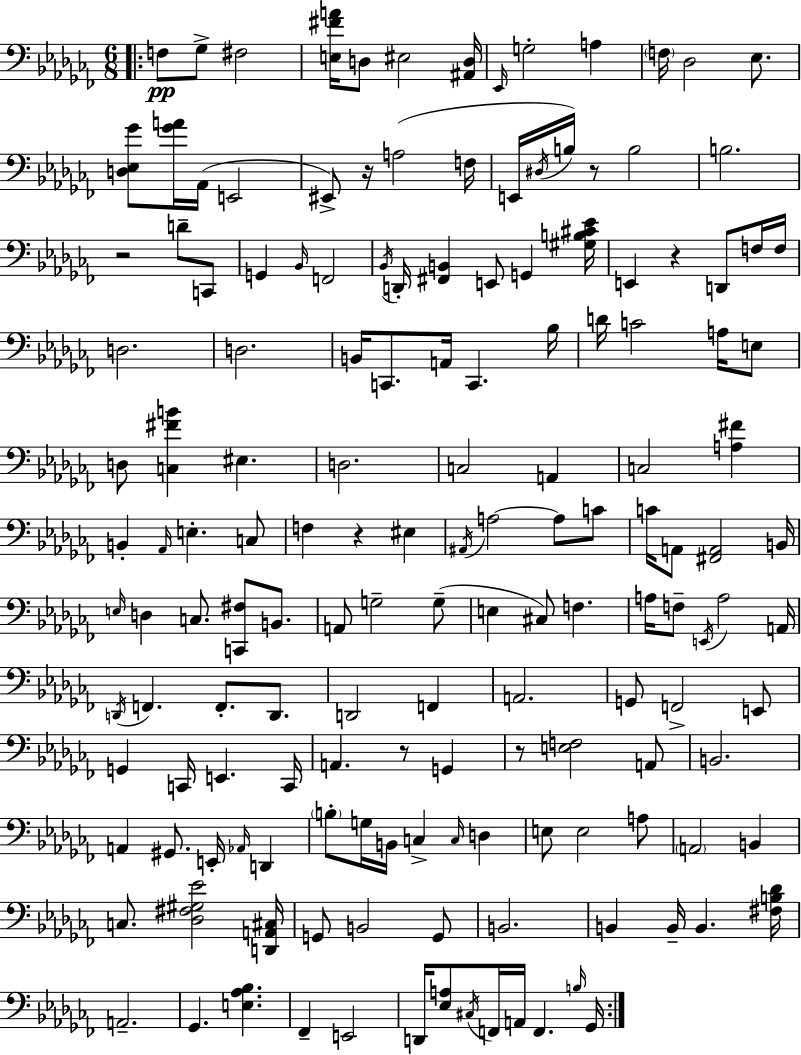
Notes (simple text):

F3/e Gb3/e F#3/h [E3,F#4,A4]/s D3/e E#3/h [A#2,D3]/s {Eb2/s} G3/h A3/q F3/s Db3/h Eb3/e. [D3,Eb3,Gb4]/e [Gb4,A4]/s Ab2/s E2/h E#2/e R/s A3/h F3/s E2/s {D#3/s} B3/s R/e B3/h B3/h. R/h D4/e C2/e G2/q {Bb2/s} F2/h {Bb2/s} D2/s [F#2,B2]/q E2/e G2/q [G#3,B3,C#4,Eb4]/s E2/q R/q D2/e F3/s F3/s D3/h. D3/h. B2/s C2/e. A2/s C2/q. Bb3/s D4/s C4/h A3/s E3/e D3/e [C3,F#4,B4]/q E#3/q. D3/h. C3/h A2/q C3/h [A3,F#4]/q B2/q {Ab2/s} E3/q. C3/e F3/q R/q E#3/q {A#2/s} A3/h A3/e C4/e C4/s A2/e [F#2,A2]/h B2/s {E3/s} D3/q C3/e. [C2,F#3]/e B2/e. A2/e G3/h G3/e E3/q C#3/e F3/q. A3/s F3/e {E2/s} A3/h A2/s {D2/s} F2/q. F2/e. D2/e. D2/h F2/q A2/h. G2/e F2/h E2/e G2/q C2/s E2/q. C2/s A2/q. R/e G2/q R/e [E3,F3]/h A2/e B2/h. A2/q G#2/e. E2/s {Ab2/s} D2/q B3/e G3/s B2/s C3/q {C3/s} D3/q E3/e E3/h A3/e A2/h B2/q C3/e. [Db3,F#3,G#3,Eb4]/h [D2,A2,C#3]/s G2/e B2/h G2/e B2/h. B2/q B2/s B2/q. [F#3,B3,Db4]/s A2/h. Gb2/q. [E3,Ab3,Bb3]/q. Fb2/q E2/h D2/s [Eb3,A3]/e {C#3/s} F2/s A2/s F2/q. {B3/s} Gb2/s